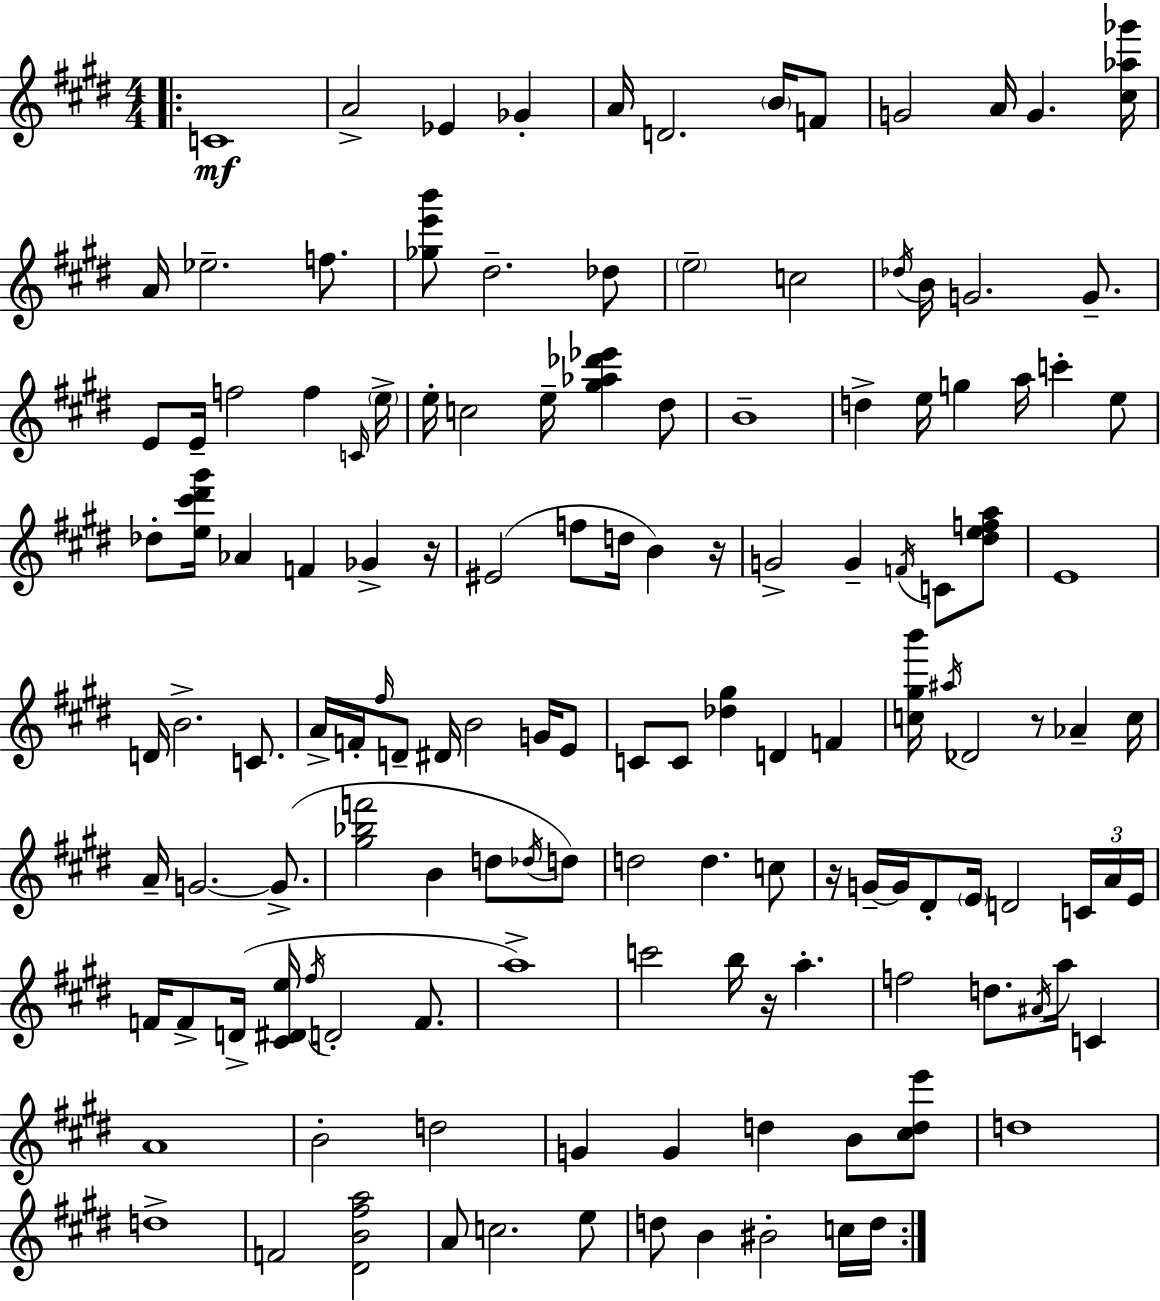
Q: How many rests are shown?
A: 5